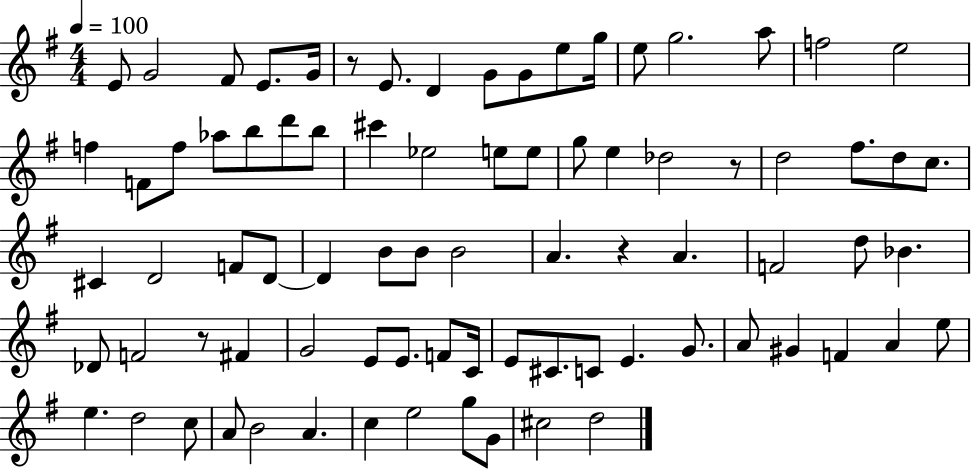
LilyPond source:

{
  \clef treble
  \numericTimeSignature
  \time 4/4
  \key g \major
  \tempo 4 = 100
  e'8 g'2 fis'8 e'8. g'16 | r8 e'8. d'4 g'8 g'8 e''8 g''16 | e''8 g''2. a''8 | f''2 e''2 | \break f''4 f'8 f''8 aes''8 b''8 d'''8 b''8 | cis'''4 ees''2 e''8 e''8 | g''8 e''4 des''2 r8 | d''2 fis''8. d''8 c''8. | \break cis'4 d'2 f'8 d'8~ | d'4 b'8 b'8 b'2 | a'4. r4 a'4. | f'2 d''8 bes'4. | \break des'8 f'2 r8 fis'4 | g'2 e'8 e'8. f'8 c'16 | e'8 cis'8. c'8 e'4. g'8. | a'8 gis'4 f'4 a'4 e''8 | \break e''4. d''2 c''8 | a'8 b'2 a'4. | c''4 e''2 g''8 g'8 | cis''2 d''2 | \break \bar "|."
}